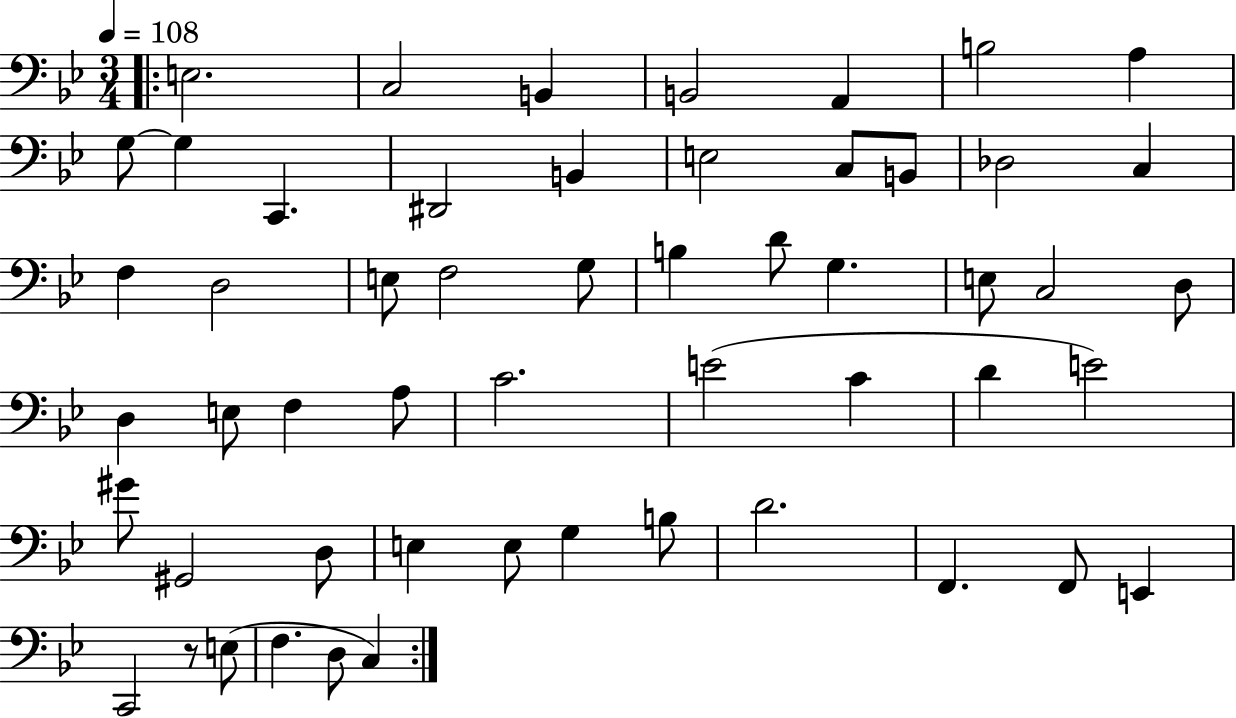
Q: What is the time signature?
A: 3/4